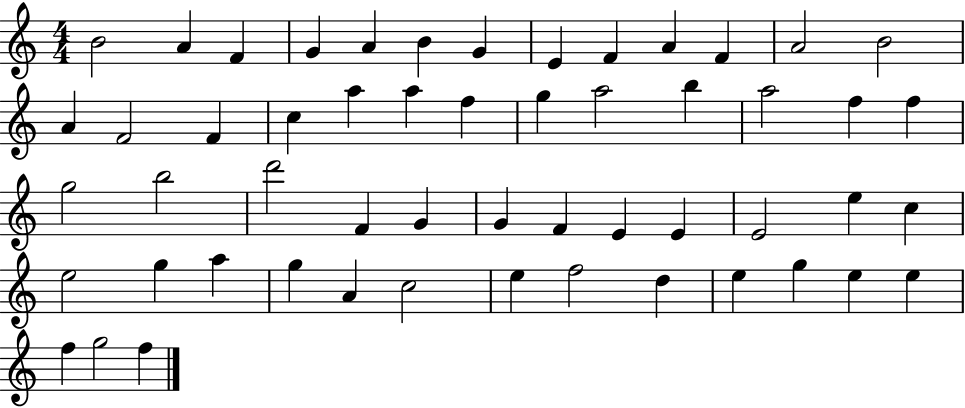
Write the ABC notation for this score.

X:1
T:
M:4/4
L:1/8
K:C
B4 A2 F2 | G2 A2 B2 G2 | E2 F2 A2 F2 | A4 B4 |
A2 F4 F2 | c2 a2 a2 f2 | g2 a4 b2 | a4 f2 f2 |
g4 b4 | d'4 F2 G2 | G2 F2 E2 E2 | E4 e2 c2 |
e4 g2 a2 | g2 A2 c4 | e2 f4 d2 | e2 g2 e2 e2 |
f2 g4 f2 |]